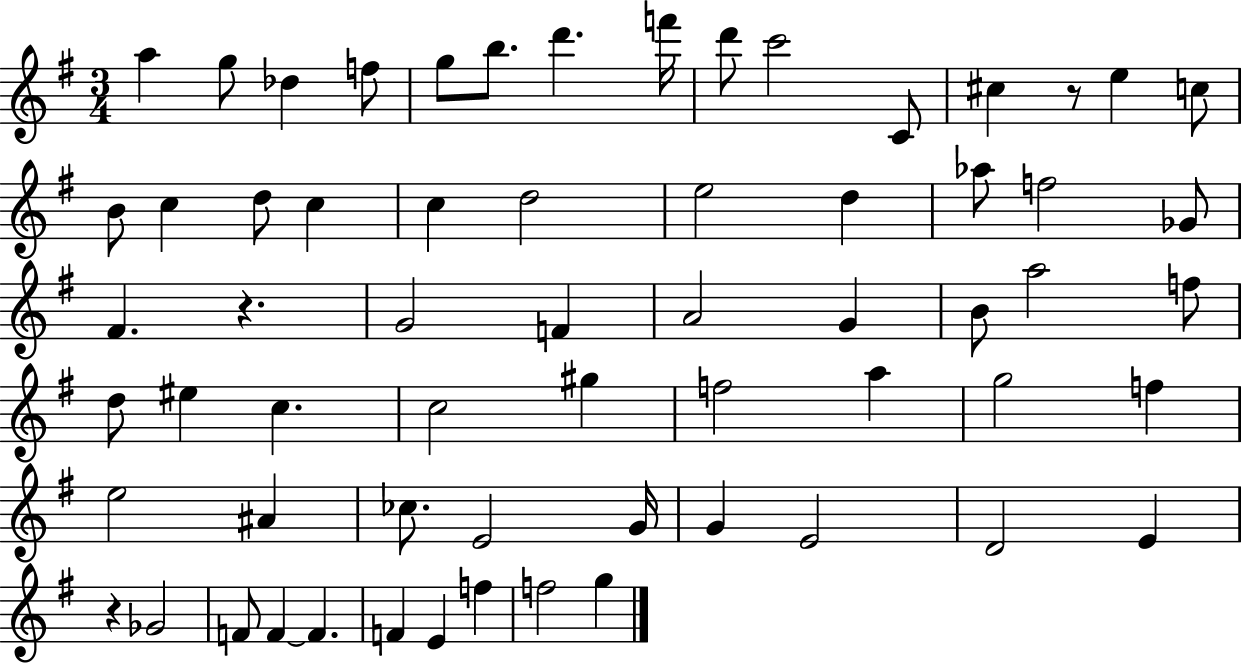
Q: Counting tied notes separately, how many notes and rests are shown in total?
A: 63